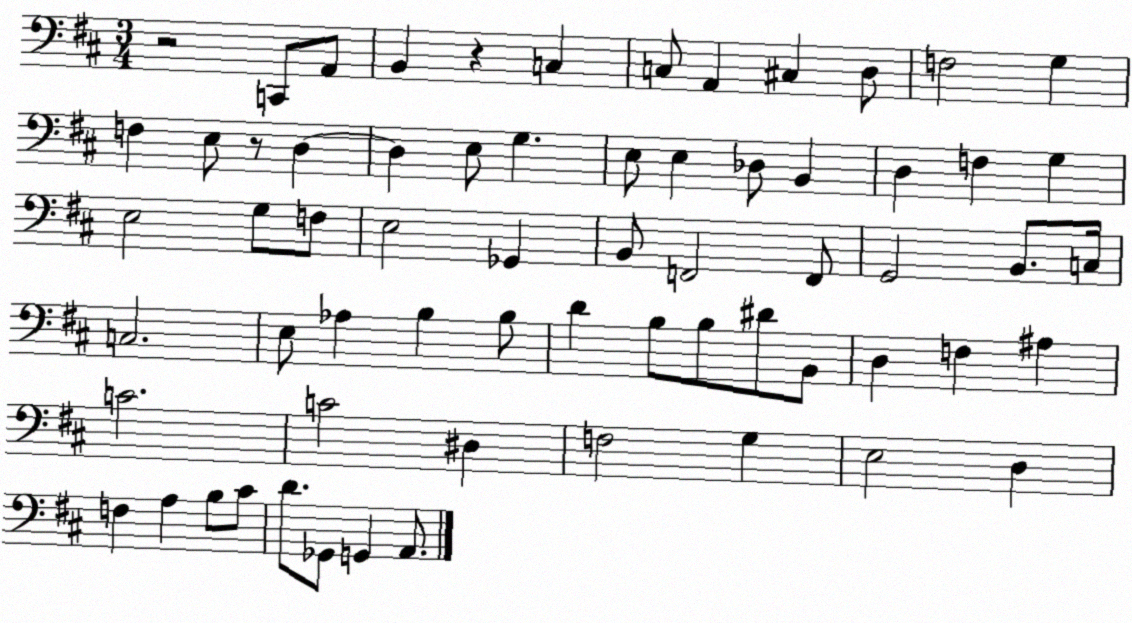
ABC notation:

X:1
T:
M:3/4
L:1/8
K:D clef=bass
z4 =C,, A,, | B,,2 z2 =C,2 | =C, A,,2 ^C,2 D, | =F,4 G,2 |
=F,2 E, z D,2- | D,2 E, G,3 | E, E,2 _D, B,,2 | D,2 =F,2 G,2 |
E,4 G, =F, | E,4 _G,,2 | B,, =F,,4 =F,, | G,,4 B,,3/2 =C,/2 |
=C,6 | E, _A,2 B,2 B, | D2 B, B, ^D B,, | D,2 =F,2 ^A,2 |
=C6 | =C4 ^D,2 | =F,4 G,2 | E,4 D,2 |
=F,2 A,2 B, C | D3/2 _G,, =G,,2 A,,3/2 |]